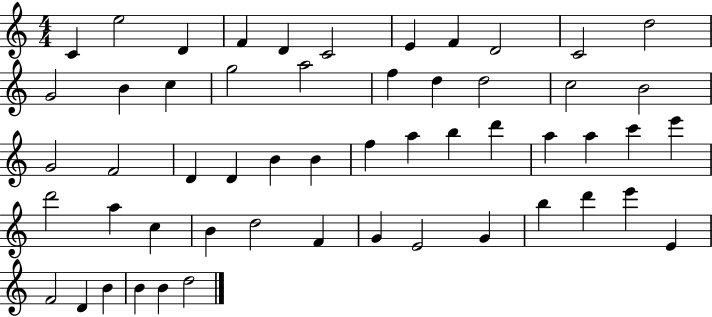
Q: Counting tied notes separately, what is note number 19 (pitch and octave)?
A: D5